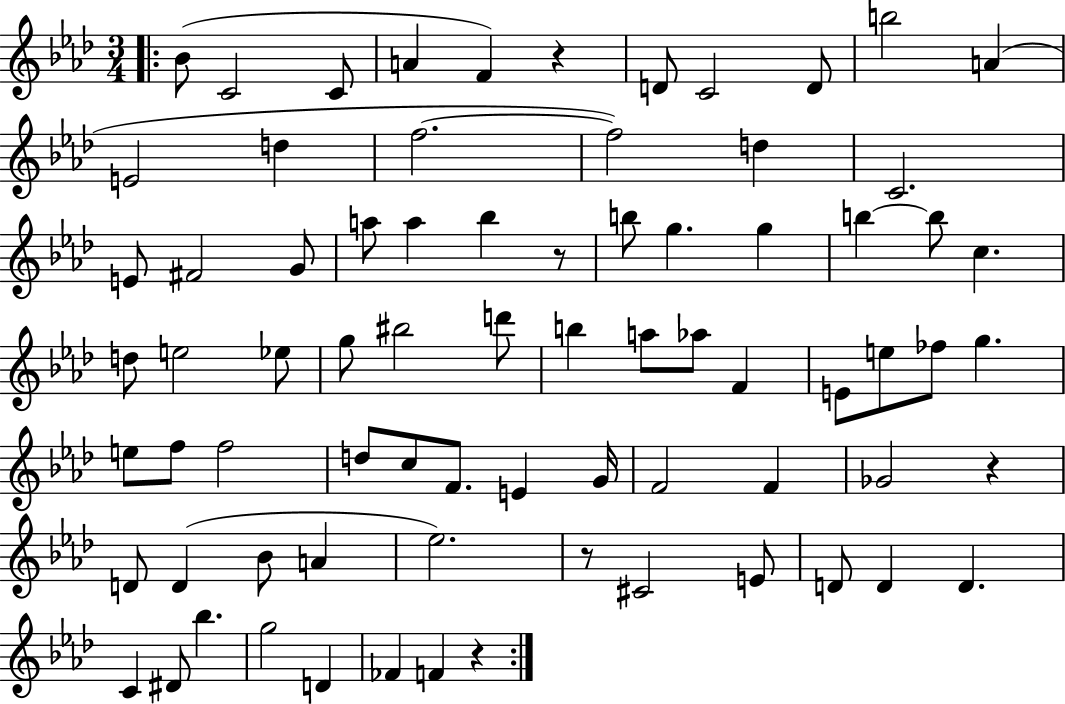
X:1
T:
M:3/4
L:1/8
K:Ab
|: (B C4 C | =A2 F2) z2 | =D C4 =D | =b4 (=A2 |
=E4 =d2 | f6- | f4) =d2 | C6 |
=E ^F4 G | =a =a2 b2 z | =b g3 g2 | =b2- =b c3 |
=d =e4 _e | g ^b4 =d' | =b2 =a _a F2 | =E =e _f g3 |
=e f f4 | =d c F3/2 =E2 G/2 | F4 F2 | _G4 z2 |
=D (=D2 B =A2 | e6) | z ^C4 =E | =D =D2 =D3 |
C2 ^D b3 | g4 =D2 | _F2 =F2 z2 :|